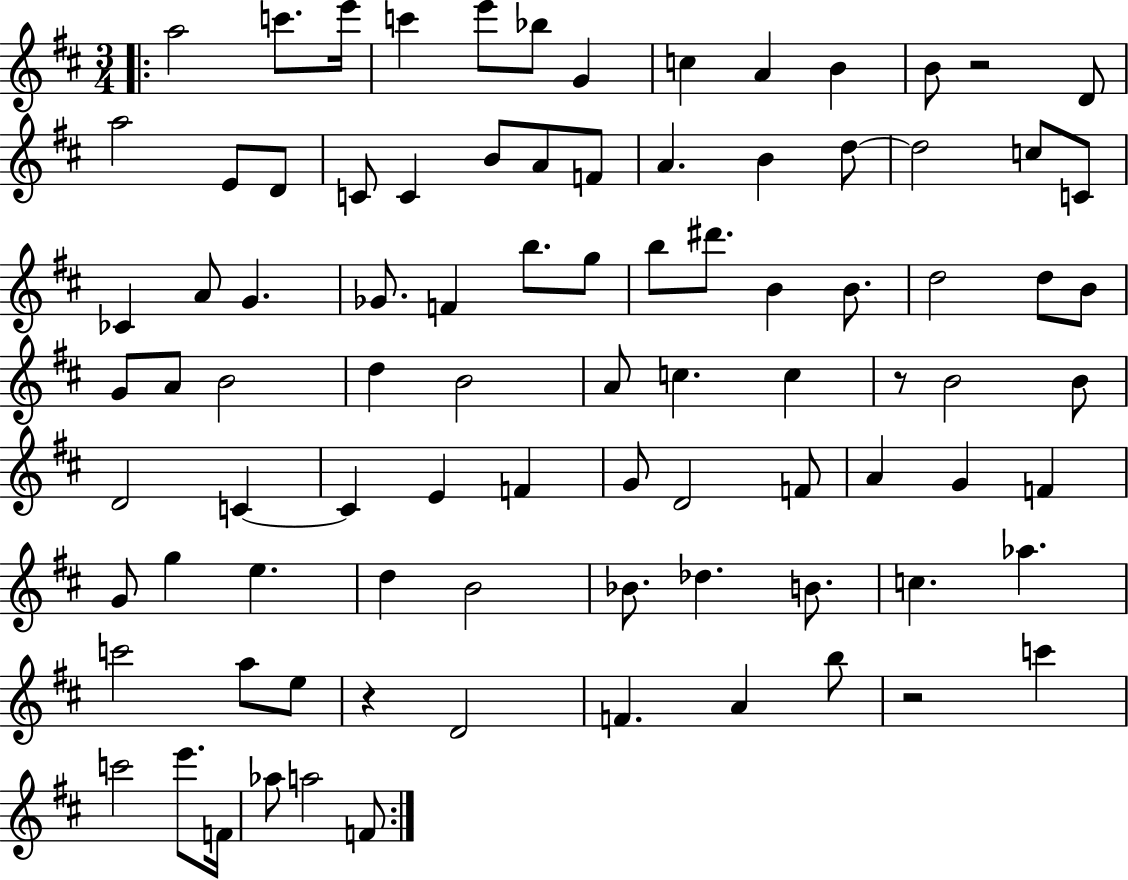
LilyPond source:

{
  \clef treble
  \numericTimeSignature
  \time 3/4
  \key d \major
  \repeat volta 2 { \bar ".|:" a''2 c'''8. e'''16 | c'''4 e'''8 bes''8 g'4 | c''4 a'4 b'4 | b'8 r2 d'8 | \break a''2 e'8 d'8 | c'8 c'4 b'8 a'8 f'8 | a'4. b'4 d''8~ | d''2 c''8 c'8 | \break ces'4 a'8 g'4. | ges'8. f'4 b''8. g''8 | b''8 dis'''8. b'4 b'8. | d''2 d''8 b'8 | \break g'8 a'8 b'2 | d''4 b'2 | a'8 c''4. c''4 | r8 b'2 b'8 | \break d'2 c'4~ | c'4 e'4 f'4 | g'8 d'2 f'8 | a'4 g'4 f'4 | \break g'8 g''4 e''4. | d''4 b'2 | bes'8. des''4. b'8. | c''4. aes''4. | \break c'''2 a''8 e''8 | r4 d'2 | f'4. a'4 b''8 | r2 c'''4 | \break c'''2 e'''8. f'16 | aes''8 a''2 f'8 | }
}